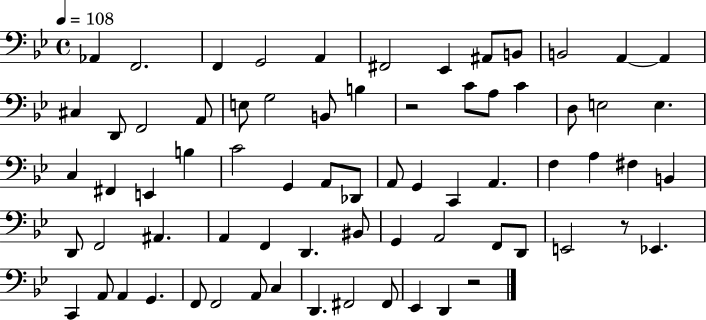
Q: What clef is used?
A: bass